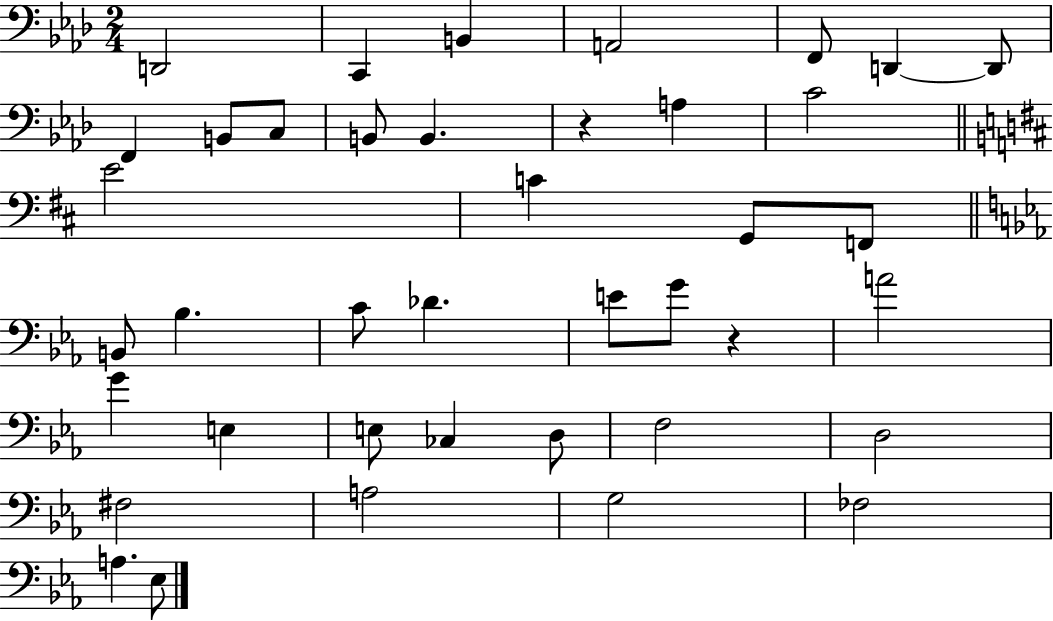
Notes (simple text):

D2/h C2/q B2/q A2/h F2/e D2/q D2/e F2/q B2/e C3/e B2/e B2/q. R/q A3/q C4/h E4/h C4/q G2/e F2/e B2/e Bb3/q. C4/e Db4/q. E4/e G4/e R/q A4/h G4/q E3/q E3/e Cb3/q D3/e F3/h D3/h F#3/h A3/h G3/h Fb3/h A3/q. Eb3/e